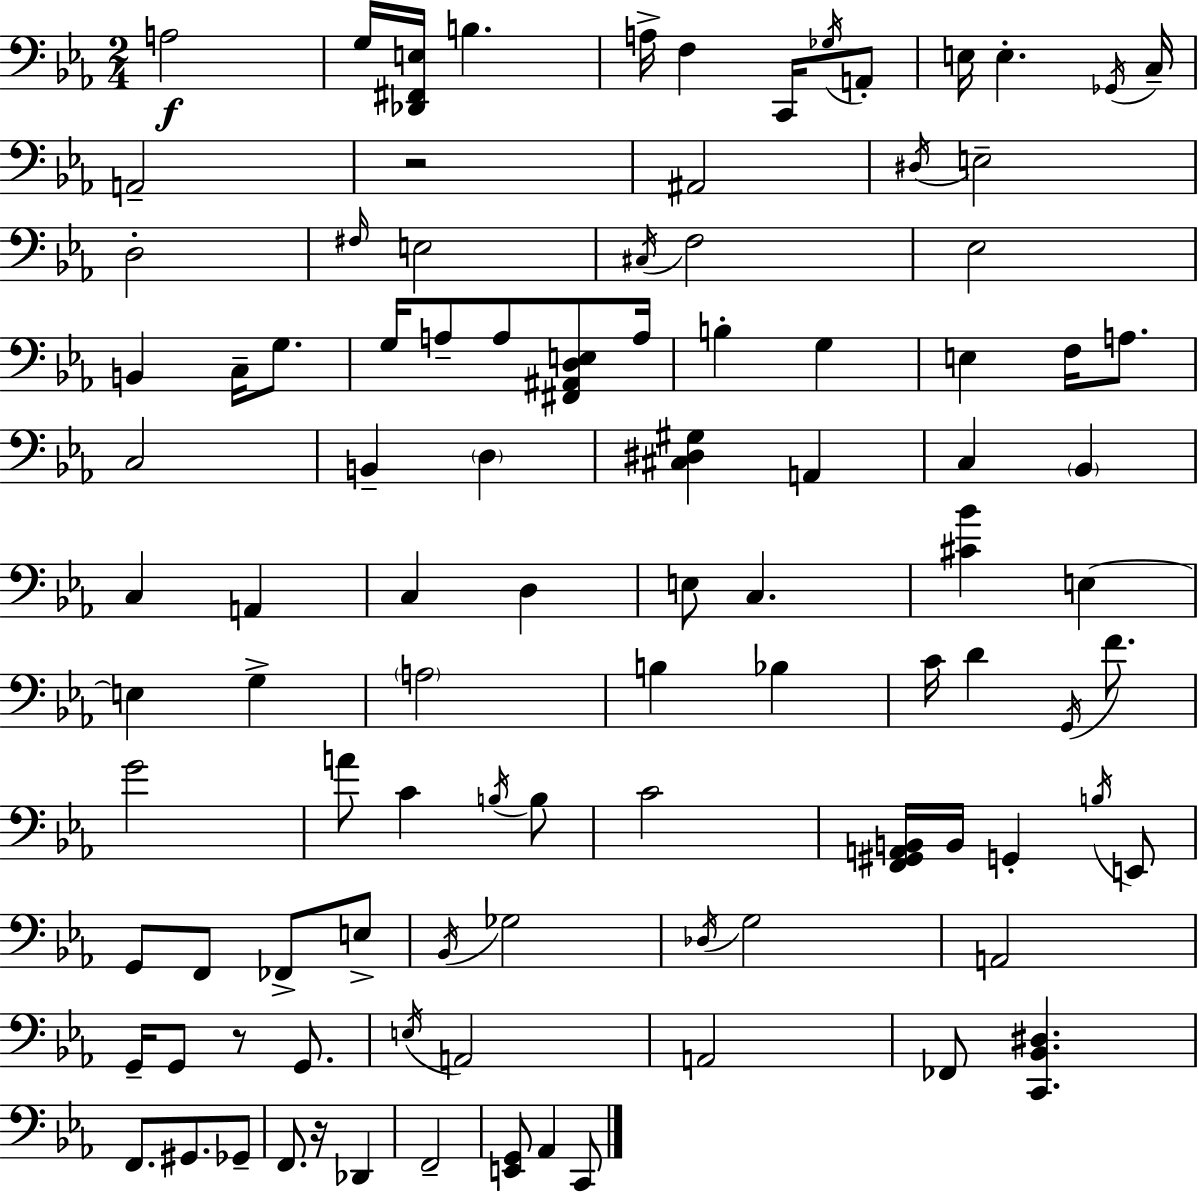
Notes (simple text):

A3/h G3/s [Db2,F#2,E3]/s B3/q. A3/s F3/q C2/s {Gb3/s} A2/e E3/s E3/q. {Gb2/s} C3/s A2/h R/h A#2/h {D#3/s} E3/h D3/h {F#3/s} E3/h {C#3/s} F3/h Eb3/h B2/q C3/s G3/e. G3/s A3/e A3/e [F#2,A#2,D3,E3]/e A3/s B3/q G3/q E3/q F3/s A3/e. C3/h B2/q D3/q [C#3,D#3,G#3]/q A2/q C3/q Bb2/q C3/q A2/q C3/q D3/q E3/e C3/q. [C#4,Bb4]/q E3/q E3/q G3/q A3/h B3/q Bb3/q C4/s D4/q {G2/s} F4/e. G4/h A4/e C4/q {B3/s} B3/e C4/h [F2,G#2,A2,B2]/s B2/s G2/q {B3/s} E2/e G2/e F2/e Fb2/e E3/e {Bb2/s} Gb3/h {Db3/s} G3/h A2/h G2/s G2/e R/e G2/e. {E3/s} A2/h A2/h Fb2/e [C2,Bb2,D#3]/q. F2/e. G#2/e. Gb2/e F2/e. R/s Db2/q F2/h [E2,G2]/e Ab2/q C2/e